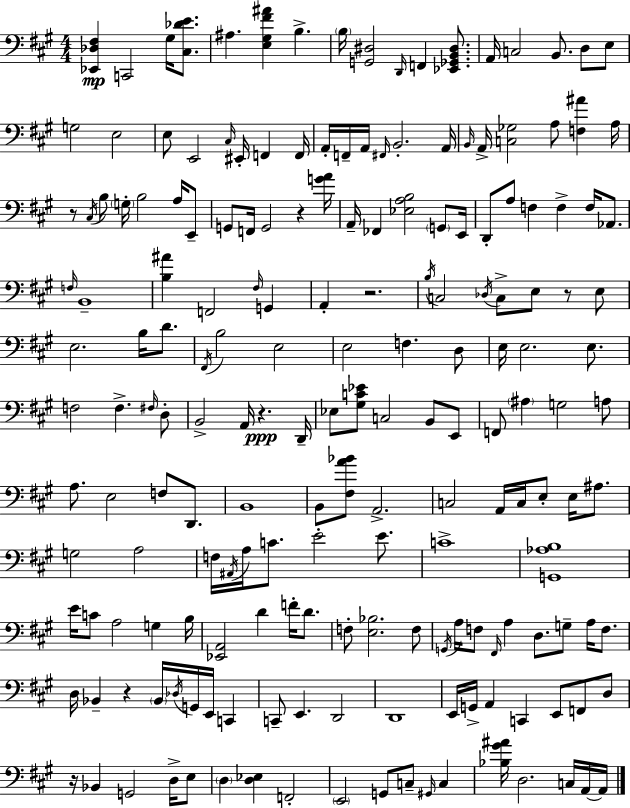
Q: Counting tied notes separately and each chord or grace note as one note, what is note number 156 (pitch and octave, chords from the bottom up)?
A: E2